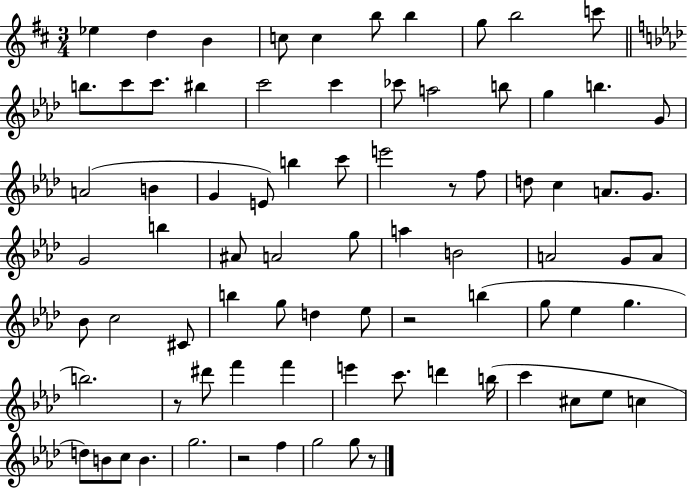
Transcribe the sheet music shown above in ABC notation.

X:1
T:
M:3/4
L:1/8
K:D
_e2 d2 B2 | =c =c2 b b2 | g b4 =c' ||
K:Ab
=b3/2 c' c'3/2 ^b2 | c'4 c'2 | _c' =a4 =b | g2 =b3 G |
(=A4 =B2 | G2 =E) =b2 c' | =e'4 z f | =d c2 =A3/2 G3/2 |
G4 =b2 | ^A =A4 g | =a2 =B4 | =A4 G =A |
B c4 ^C | =b2 g =d2 e | z4 (=b2 | g e2 g3 |
=b6) | z ^d' f'2 f'2 | =e'2 c'3/2 =d'2 (=b/2 | c'2 ^c e =c2 |
=d) =B c =B3 | g6 | z4 f2 | g4 g z |]